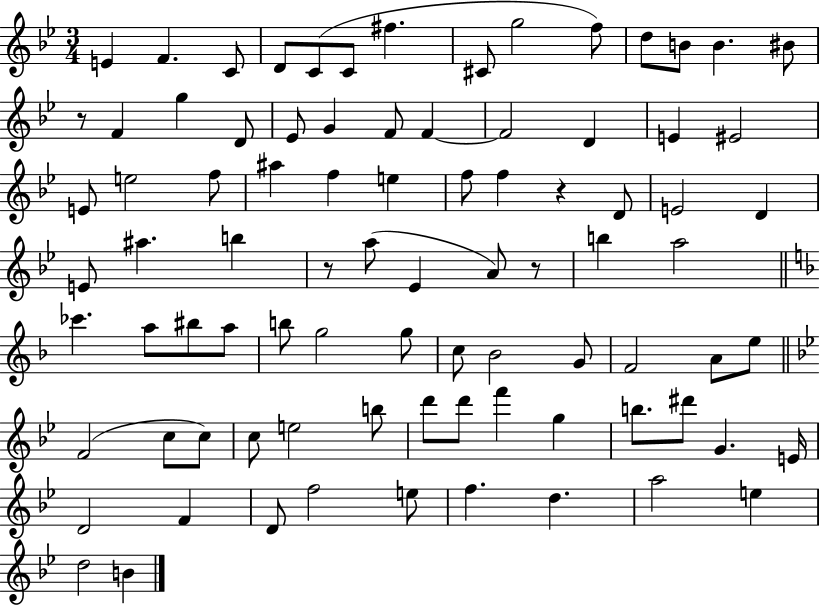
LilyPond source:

{
  \clef treble
  \numericTimeSignature
  \time 3/4
  \key bes \major
  e'4 f'4. c'8 | d'8 c'8( c'8 fis''4. | cis'8 g''2 f''8) | d''8 b'8 b'4. bis'8 | \break r8 f'4 g''4 d'8 | ees'8 g'4 f'8 f'4~ | f'2 d'4 | e'4 eis'2 | \break e'8 e''2 f''8 | ais''4 f''4 e''4 | f''8 f''4 r4 d'8 | e'2 d'4 | \break e'8 ais''4. b''4 | r8 a''8( ees'4 a'8) r8 | b''4 a''2 | \bar "||" \break \key f \major ces'''4. a''8 bis''8 a''8 | b''8 g''2 g''8 | c''8 bes'2 g'8 | f'2 a'8 e''8 | \break \bar "||" \break \key g \minor f'2( c''8 c''8) | c''8 e''2 b''8 | d'''8 d'''8 f'''4 g''4 | b''8. dis'''8 g'4. e'16 | \break d'2 f'4 | d'8 f''2 e''8 | f''4. d''4. | a''2 e''4 | \break d''2 b'4 | \bar "|."
}